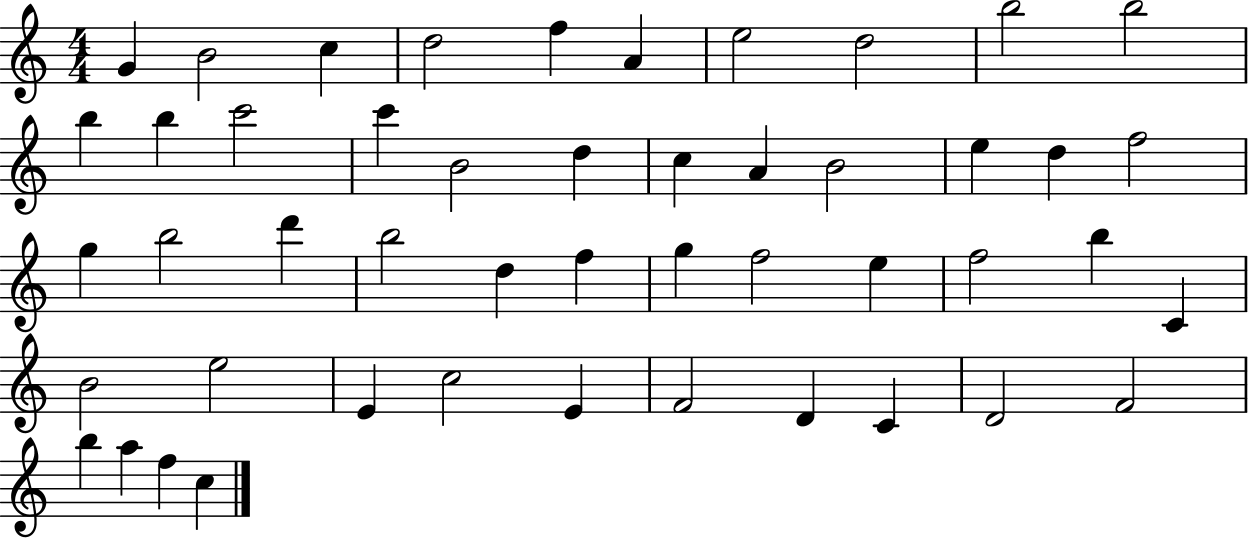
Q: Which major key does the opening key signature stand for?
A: C major